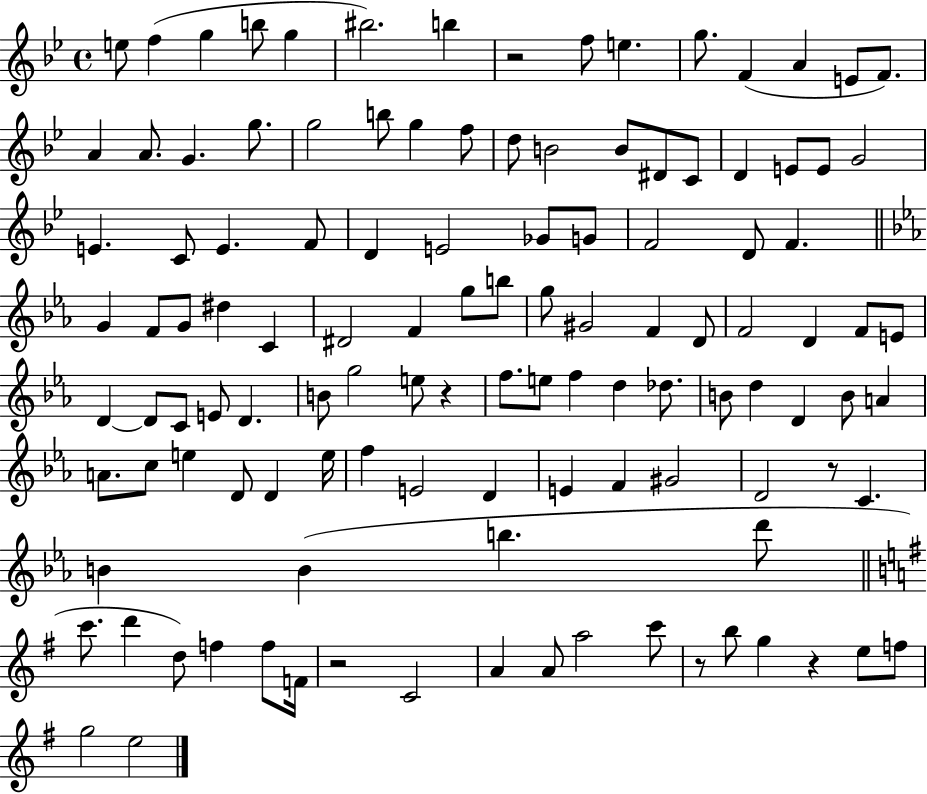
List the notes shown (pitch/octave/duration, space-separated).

E5/e F5/q G5/q B5/e G5/q B#5/h. B5/q R/h F5/e E5/q. G5/e. F4/q A4/q E4/e F4/e. A4/q A4/e. G4/q. G5/e. G5/h B5/e G5/q F5/e D5/e B4/h B4/e D#4/e C4/e D4/q E4/e E4/e G4/h E4/q. C4/e E4/q. F4/e D4/q E4/h Gb4/e G4/e F4/h D4/e F4/q. G4/q F4/e G4/e D#5/q C4/q D#4/h F4/q G5/e B5/e G5/e G#4/h F4/q D4/e F4/h D4/q F4/e E4/e D4/q D4/e C4/e E4/e D4/q. B4/e G5/h E5/e R/q F5/e. E5/e F5/q D5/q Db5/e. B4/e D5/q D4/q B4/e A4/q A4/e. C5/e E5/q D4/e D4/q E5/s F5/q E4/h D4/q E4/q F4/q G#4/h D4/h R/e C4/q. B4/q B4/q B5/q. D6/e C6/e. D6/q D5/e F5/q F5/e F4/s R/h C4/h A4/q A4/e A5/h C6/e R/e B5/e G5/q R/q E5/e F5/e G5/h E5/h